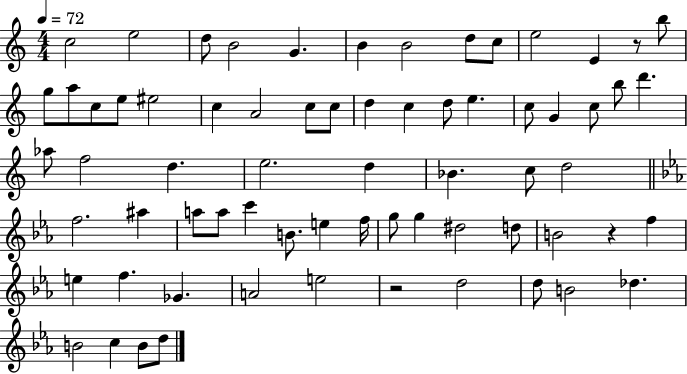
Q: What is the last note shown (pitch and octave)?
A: D5